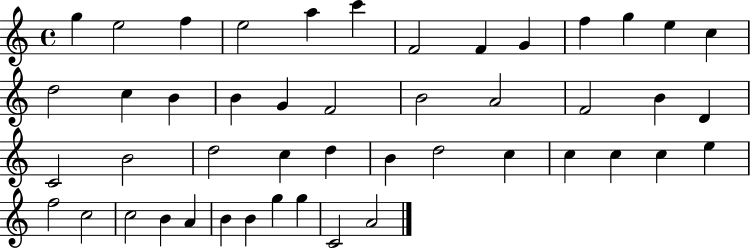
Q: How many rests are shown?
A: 0